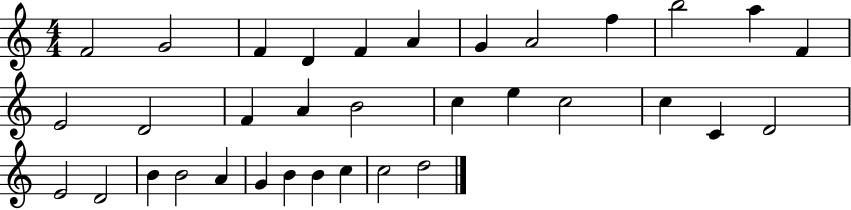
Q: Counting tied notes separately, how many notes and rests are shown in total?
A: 34